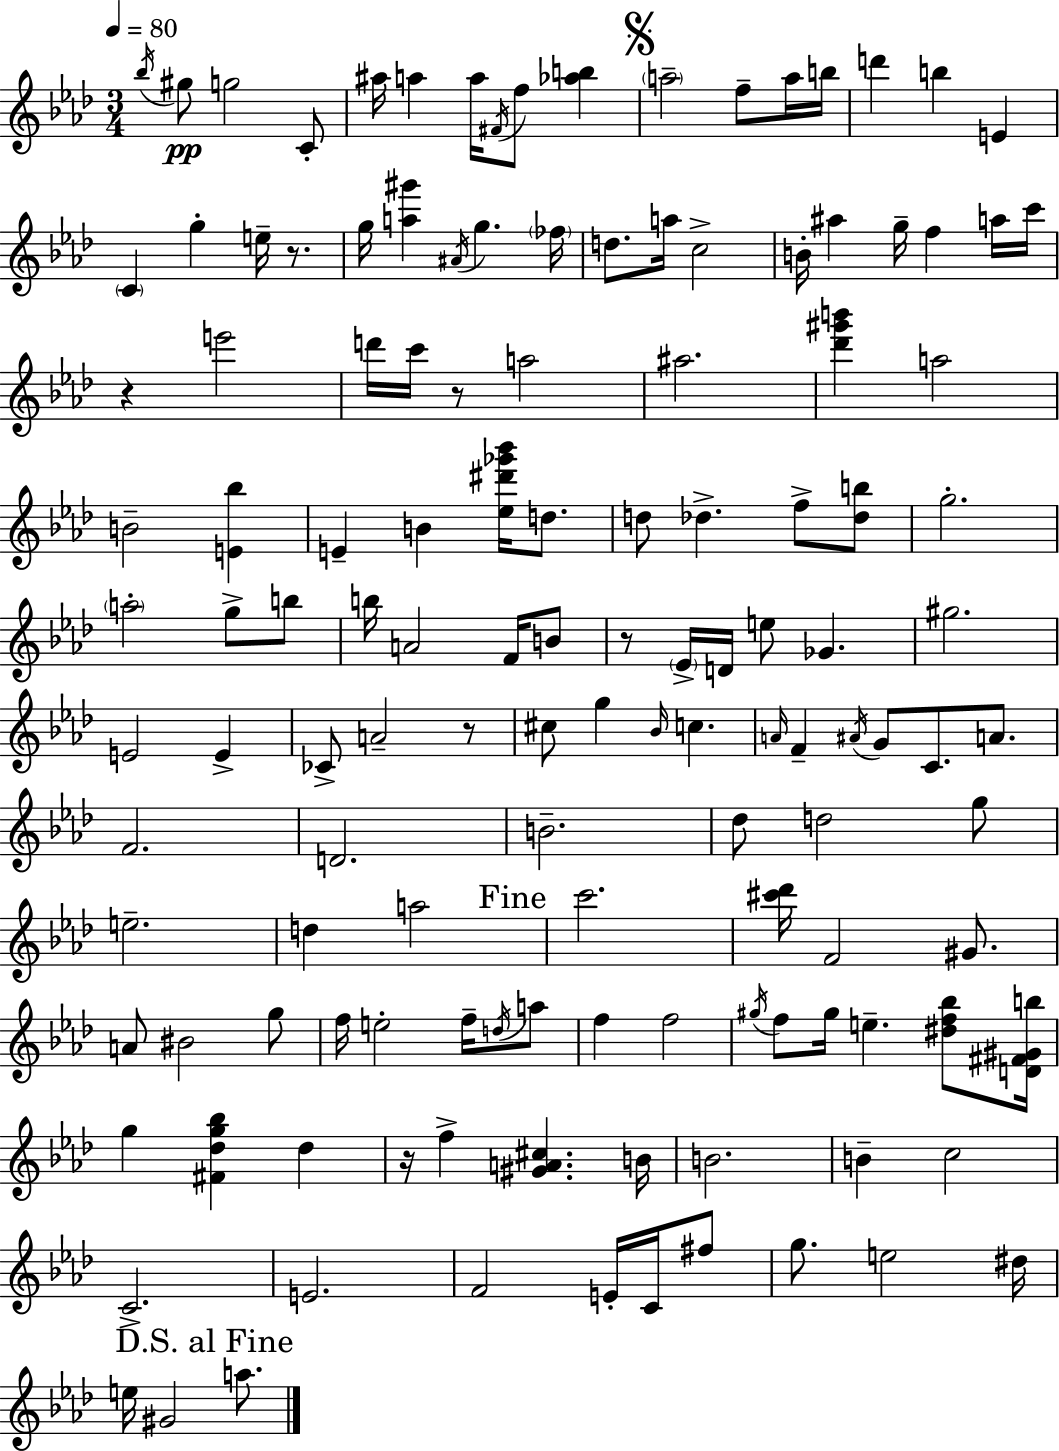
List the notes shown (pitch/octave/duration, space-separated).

{Bb5/s} G#5/e G5/h C4/e A#5/s A5/q A5/s {F#4/s} F5/e [Ab5,B5]/q A5/h F5/e A5/s B5/s D6/q B5/q E4/q C4/q G5/q E5/s R/e. G5/s [A5,G#6]/q {A#4/s} G5/q. Fb5/s D5/e. A5/s C5/h B4/s A#5/q G5/s F5/q A5/s C6/s R/q E6/h D6/s C6/s R/e A5/h A#5/h. [Db6,G#6,B6]/q A5/h B4/h [E4,Bb5]/q E4/q B4/q [Eb5,D#6,Gb6,Bb6]/s D5/e. D5/e Db5/q. F5/e [Db5,B5]/e G5/h. A5/h G5/e B5/e B5/s A4/h F4/s B4/e R/e Eb4/s D4/s E5/e Gb4/q. G#5/h. E4/h E4/q Cb4/e A4/h R/e C#5/e G5/q {Bb4/s} C5/q. {A4/s} F4/q {A#4/s} G4/e C4/e. A4/e. F4/h. D4/h. B4/h. Db5/e D5/h G5/e E5/h. D5/q A5/h C6/h. [C#6,Db6]/s F4/h G#4/e. A4/e B#4/h G5/e F5/s E5/h F5/s {D5/s} A5/e F5/q F5/h {G#5/s} F5/e G#5/s E5/q. [D#5,F5,Bb5]/e [D4,F#4,G#4,B5]/s G5/q [F#4,Db5,G5,Bb5]/q Db5/q R/s F5/q [G#4,A4,C#5]/q. B4/s B4/h. B4/q C5/h C4/h. E4/h. F4/h E4/s C4/s F#5/e G5/e. E5/h D#5/s E5/s G#4/h A5/e.